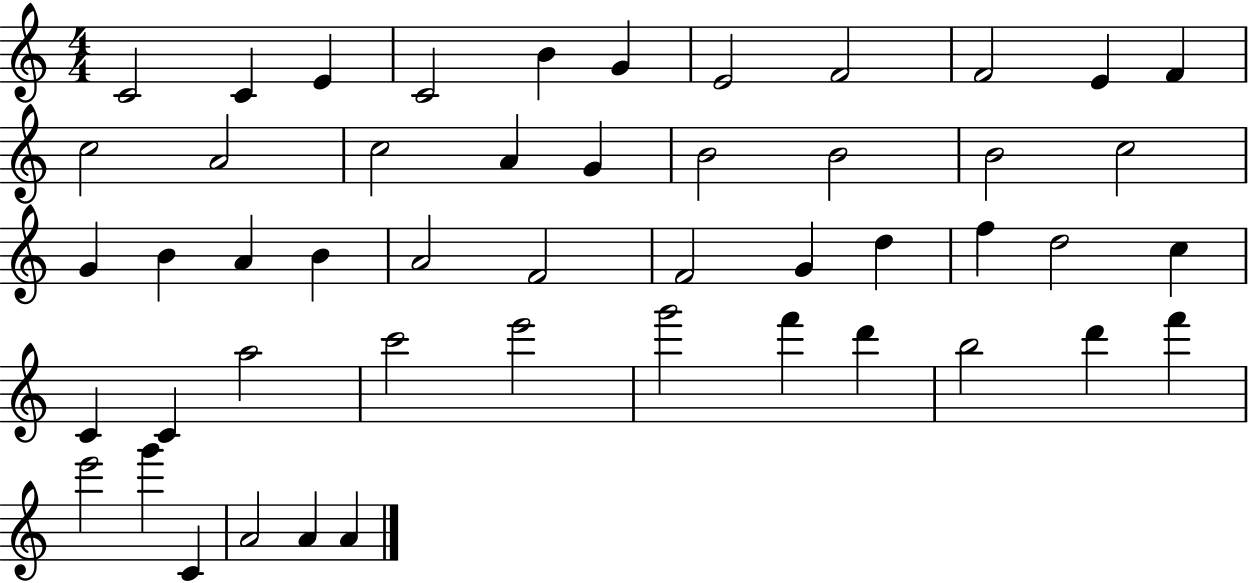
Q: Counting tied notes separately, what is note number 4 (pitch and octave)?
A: C4